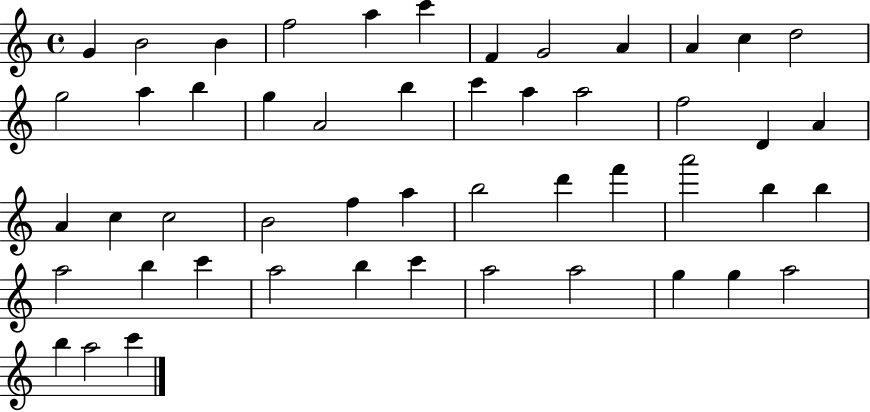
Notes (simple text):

G4/q B4/h B4/q F5/h A5/q C6/q F4/q G4/h A4/q A4/q C5/q D5/h G5/h A5/q B5/q G5/q A4/h B5/q C6/q A5/q A5/h F5/h D4/q A4/q A4/q C5/q C5/h B4/h F5/q A5/q B5/h D6/q F6/q A6/h B5/q B5/q A5/h B5/q C6/q A5/h B5/q C6/q A5/h A5/h G5/q G5/q A5/h B5/q A5/h C6/q